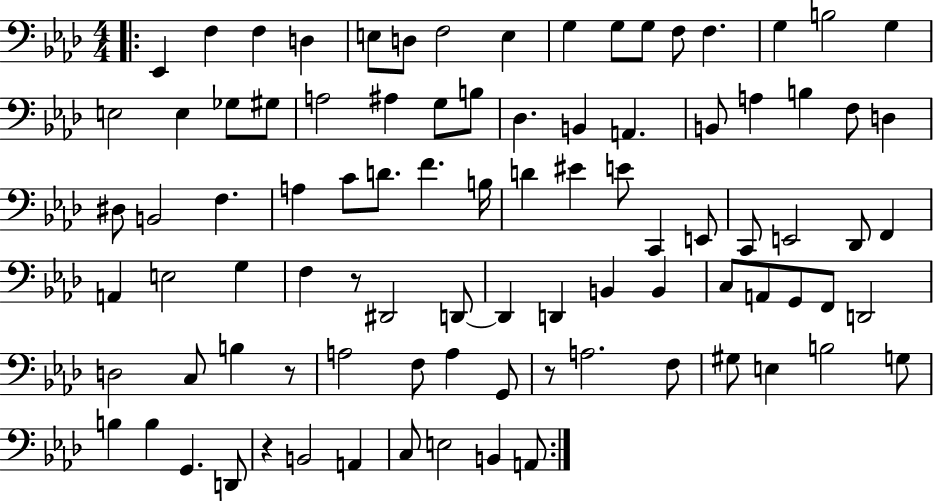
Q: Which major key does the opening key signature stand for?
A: Ab major